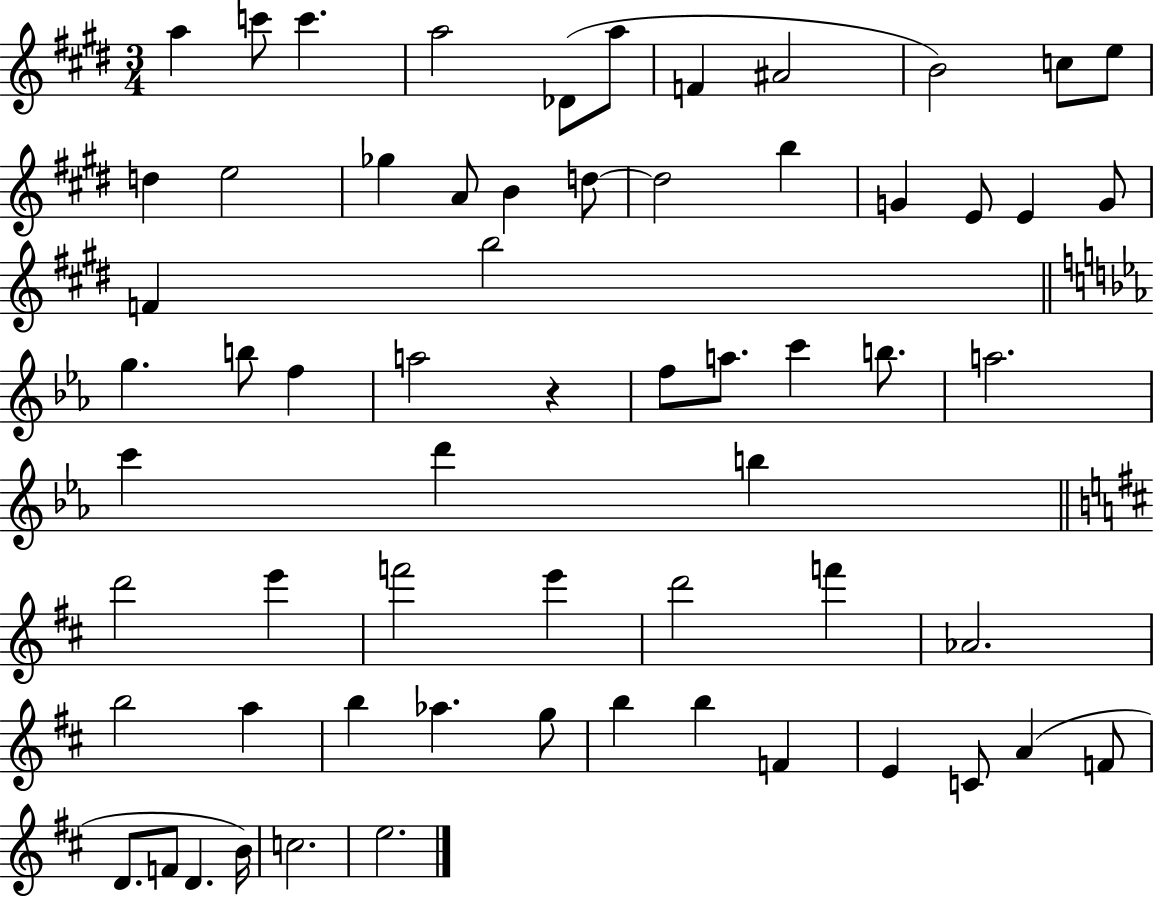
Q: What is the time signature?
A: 3/4